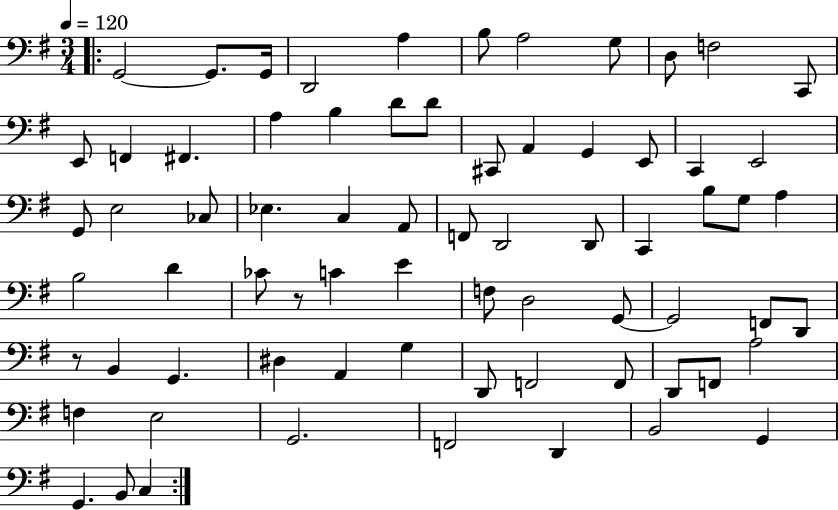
G2/h G2/e. G2/s D2/h A3/q B3/e A3/h G3/e D3/e F3/h C2/e E2/e F2/q F#2/q. A3/q B3/q D4/e D4/e C#2/e A2/q G2/q E2/e C2/q E2/h G2/e E3/h Cb3/e Eb3/q. C3/q A2/e F2/e D2/h D2/e C2/q B3/e G3/e A3/q B3/h D4/q Cb4/e R/e C4/q E4/q F3/e D3/h G2/e G2/h F2/e D2/e R/e B2/q G2/q. D#3/q A2/q G3/q D2/e F2/h F2/e D2/e F2/e A3/h F3/q E3/h G2/h. F2/h D2/q B2/h G2/q G2/q. B2/e C3/q